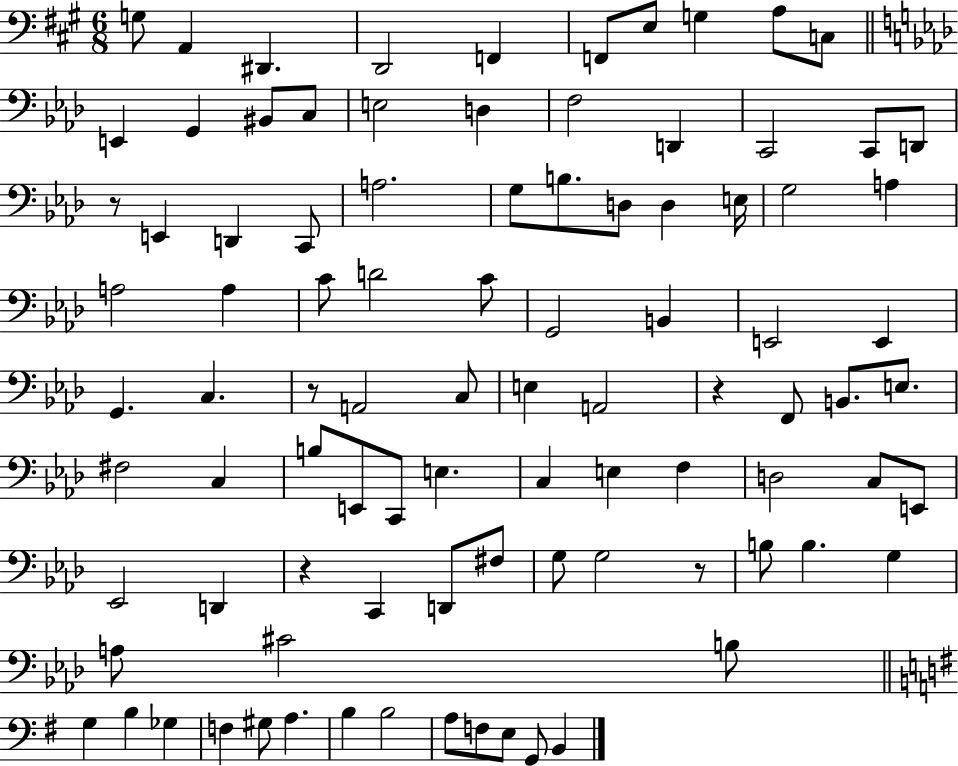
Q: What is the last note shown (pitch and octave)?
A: B2